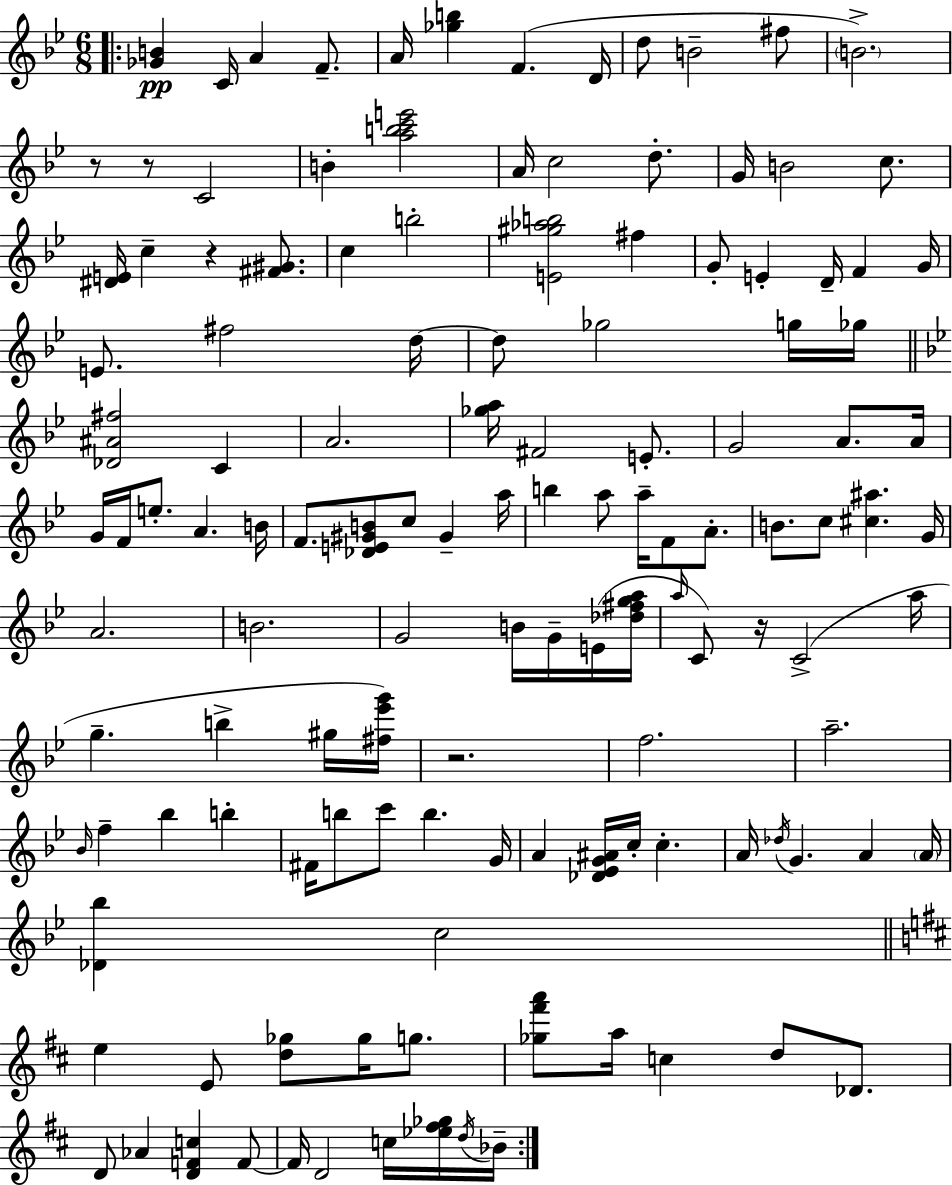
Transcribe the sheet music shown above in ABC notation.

X:1
T:
M:6/8
L:1/8
K:Bb
|: !pp![_G=B]2 C/2 A2 !tenuto!F3/2 | A/2 [_g=b]2 (F3 D/2 | d !tenuto!=B4 ^f | !accent!=B6) |
z z C4 | .=B2 [a=bc'=e']4 | A/2 c4 .d3/2 | G/2 =B4 c3/2 |
[^D=E]/2 !tenuto!c2 z2 [^F^G]3/2 | c2 .=b4 | [=E^g_a=b]4 ^f2 | .G .=E2 !tenuto!D/2 F2 G/2 |
=E3/2 ^f4 d/2- | d _g4 =g/2 _g/2 ||
K:Bb
[_D^A^f]4 C2 | A6 | [_ga]/2 ^F4 .=E3/2 | G4 A3/2 A/2 |
G/2 F/2 .=e3/2 A3 =B/2 | F3/2 [_D=E^G=B] c !tenuto!^G2 a/2 | =b2 a !tenuto!a/2 F .A3/2 | =B3/2 c [^c^a]3 G/2 |
A6 | =B6 | G4 =B/2 !tenuto!G/2 (=E/2 [_d^fga]/2 | {a/2} C) z/2 (!accent!C4 a/2 |
!tenuto!g3 !accent!=b2 ^g/2 [^fe'=g']/2) | z6 | f6 | !tenuto!a6 |
{B/2} !tenuto!f2 b2 .=b2 | ^F/2 =b c' =b3 G/2 | A2 [_DEG^A]/2 .c/2 .c3 | A/2 {/_d/2} G3 A2 A/2 |
[_Db]2 c4 ||
K:D
e2 E [d_g] _g/2 =g3/2 | [_gf'a'] a/2 =c2 d _D3/2 | D _A2 [D=F=c]2 =F- | =F/2 D4 =c/2 [_e^f_g]/2 {/d/2} !tenuto!_B/2 :|